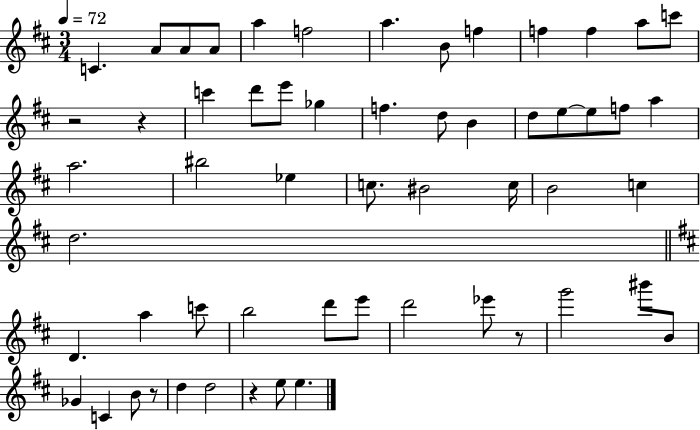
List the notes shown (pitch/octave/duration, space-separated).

C4/q. A4/e A4/e A4/e A5/q F5/h A5/q. B4/e F5/q F5/q F5/q A5/e C6/e R/h R/q C6/q D6/e E6/e Gb5/q F5/q. D5/e B4/q D5/e E5/e E5/e F5/e A5/q A5/h. B#5/h Eb5/q C5/e. B#4/h C5/s B4/h C5/q D5/h. D4/q. A5/q C6/e B5/h D6/e E6/e D6/h Eb6/e R/e G6/h B#6/e B4/e Gb4/q C4/q B4/e R/e D5/q D5/h R/q E5/e E5/q.